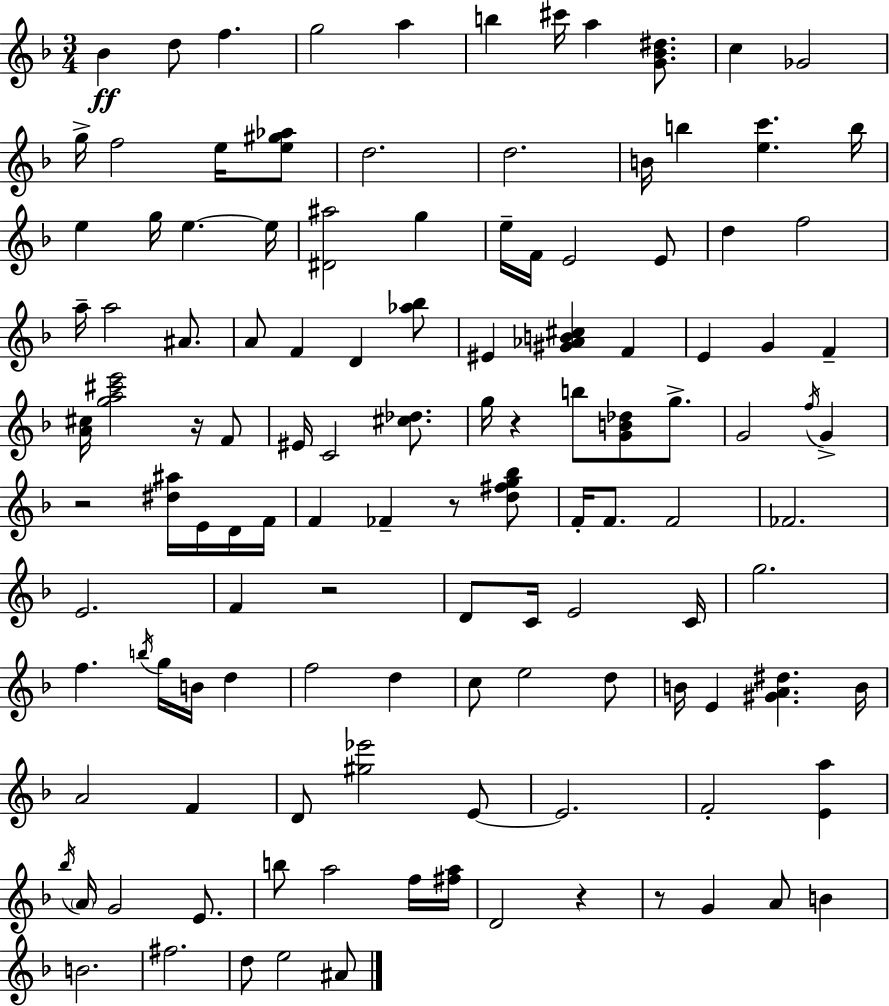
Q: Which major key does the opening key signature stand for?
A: F major